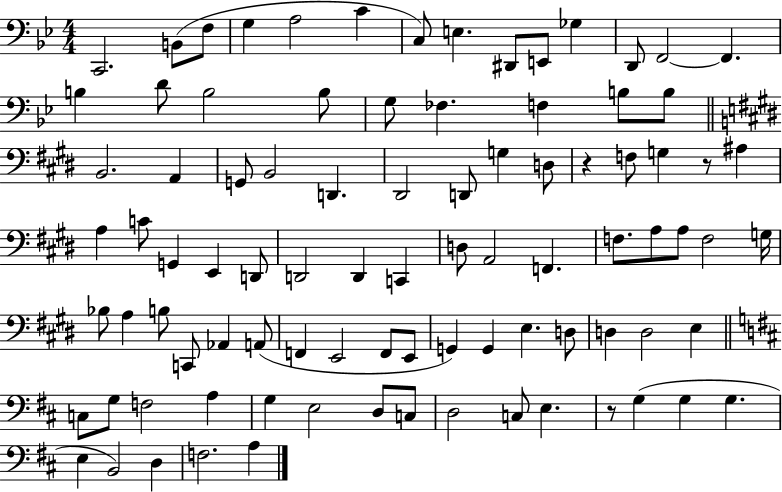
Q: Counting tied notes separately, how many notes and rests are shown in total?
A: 90